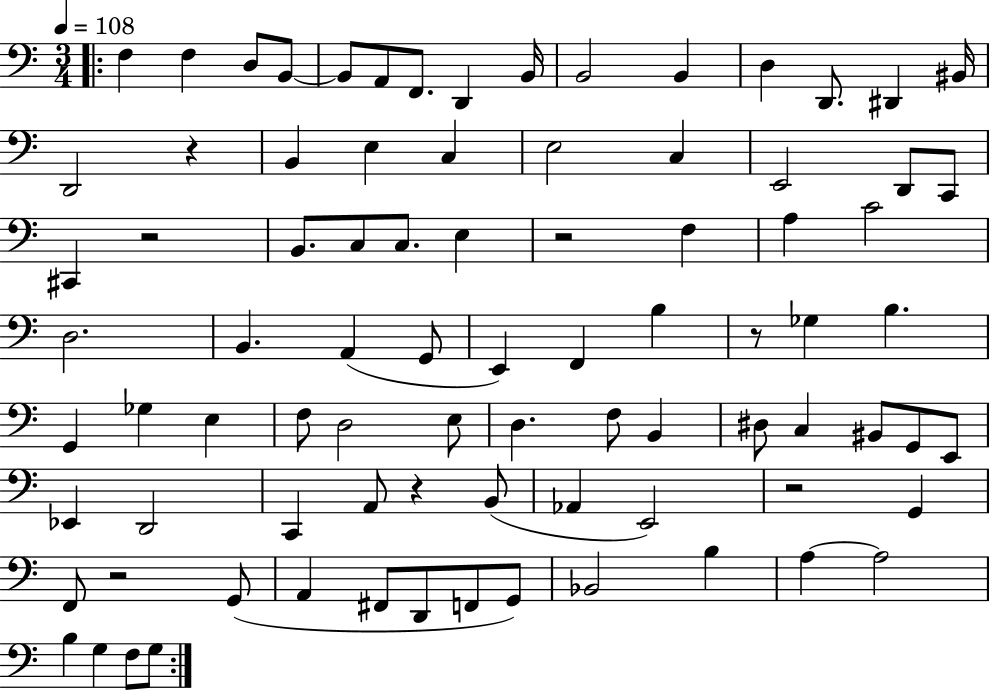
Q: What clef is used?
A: bass